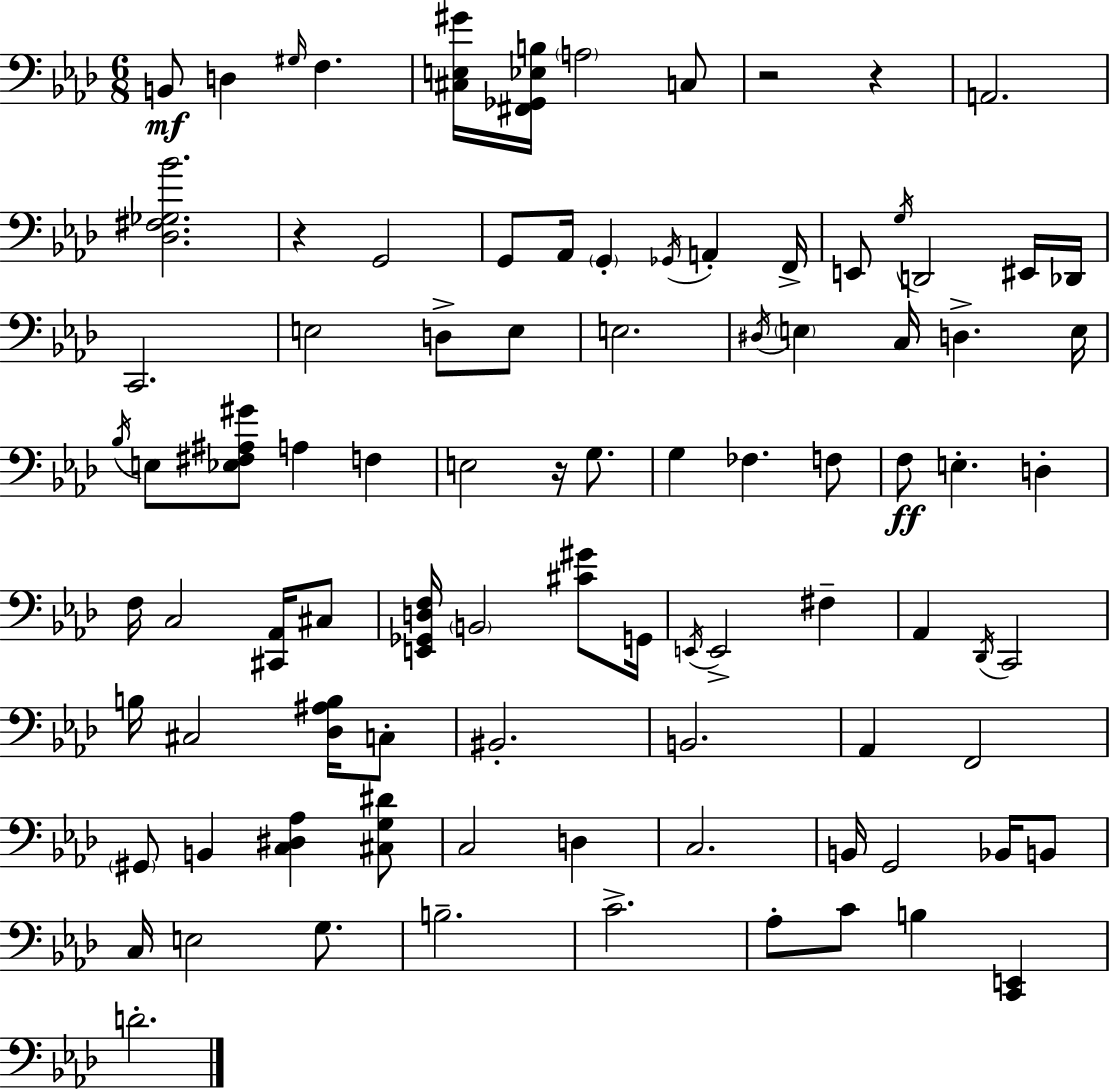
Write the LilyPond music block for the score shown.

{
  \clef bass
  \numericTimeSignature
  \time 6/8
  \key f \minor
  b,8\mf d4 \grace { gis16 } f4. | <cis e gis'>16 <fis, ges, ees b>16 \parenthesize a2 c8 | r2 r4 | a,2. | \break <des fis ges bes'>2. | r4 g,2 | g,8 aes,16 \parenthesize g,4-. \acciaccatura { ges,16 } a,4-. f,16-> | e,8 \acciaccatura { g16 } d,2 eis,16 des,16 | \break c,2. | e2 d8-> e8 | e2. | \acciaccatura { dis16 } \parenthesize e4 c16 d4.-> e16 | \break \acciaccatura { bes16 } e8 <ees fis ais gis'>8 a4 f4 | e2 r16 g8. | g4 fes4. f8 | f8\ff e4.-. d4-. | \break f16 c2 <cis, aes,>16 cis8 | <e, ges, d f>16 \parenthesize b,2 <cis' gis'>8 g,16 | \acciaccatura { e,16 } e,2-> fis4-- | aes,4 \acciaccatura { des,16 } c,2 | \break b16 cis2 <des ais b>16 c8-. | bis,2.-. | b,2. | aes,4 f,2 | \break \parenthesize gis,8 b,4 <c dis aes>4 <cis g dis'>8 | c2 d4 | c2. | b,16 g,2 bes,16 b,8 | \break c16 e2 g8. | b2.-- | c'2.-> | aes8-. c'8 b4 <c, e,>4 | \break d'2.-. | \bar "|."
}